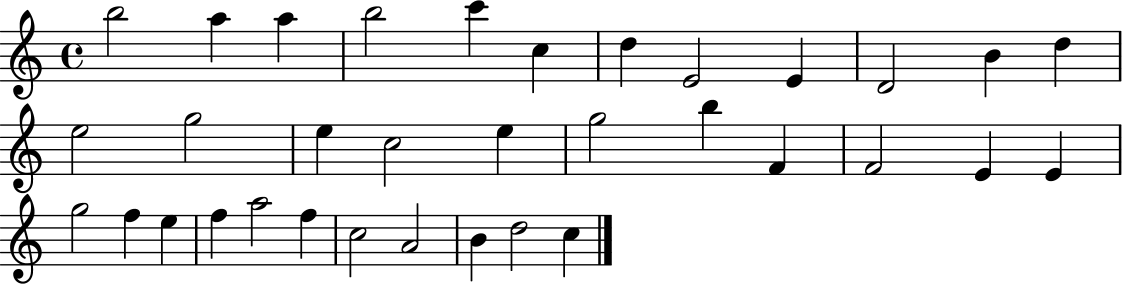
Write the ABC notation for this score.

X:1
T:
M:C
L:1/8
K:C
b4 a2 a2 | b4 c'2 c2 | d2 E4 E2 | D4 B2 d2 |
e4 g4 | e2 c4 e2 | g4 b2 F2 | F4 E2 E2 |
g4 f2 e2 | f2 a4 f2 | c4 A4 | B2 d4 c2 |]